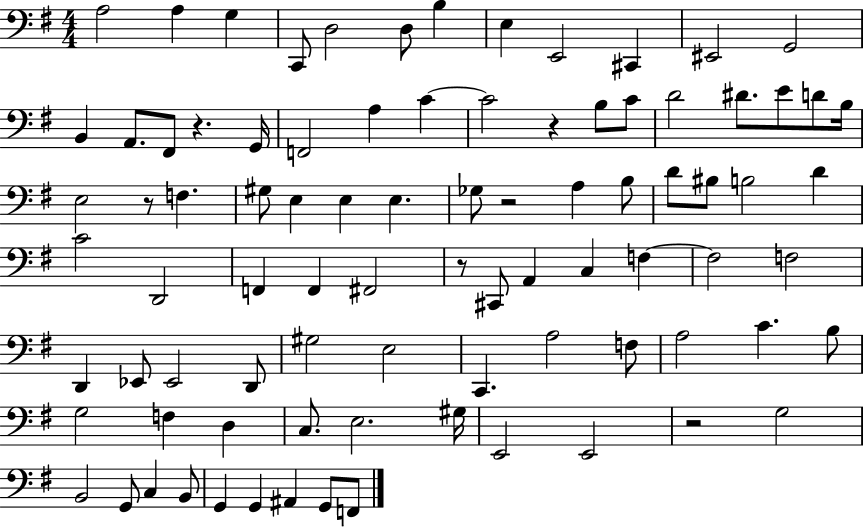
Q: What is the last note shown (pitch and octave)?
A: F2